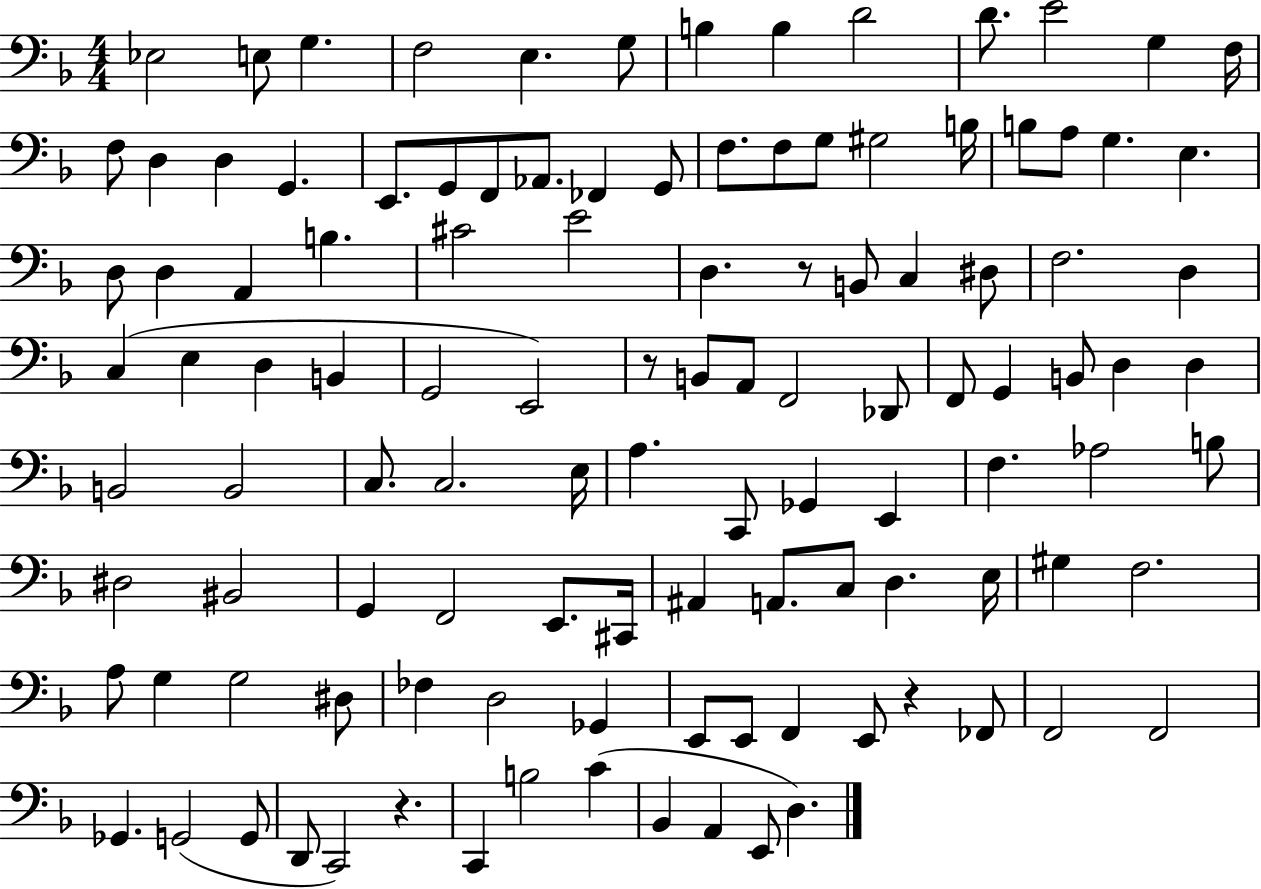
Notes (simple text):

Eb3/h E3/e G3/q. F3/h E3/q. G3/e B3/q B3/q D4/h D4/e. E4/h G3/q F3/s F3/e D3/q D3/q G2/q. E2/e. G2/e F2/e Ab2/e. Fb2/q G2/e F3/e. F3/e G3/e G#3/h B3/s B3/e A3/e G3/q. E3/q. D3/e D3/q A2/q B3/q. C#4/h E4/h D3/q. R/e B2/e C3/q D#3/e F3/h. D3/q C3/q E3/q D3/q B2/q G2/h E2/h R/e B2/e A2/e F2/h Db2/e F2/e G2/q B2/e D3/q D3/q B2/h B2/h C3/e. C3/h. E3/s A3/q. C2/e Gb2/q E2/q F3/q. Ab3/h B3/e D#3/h B#2/h G2/q F2/h E2/e. C#2/s A#2/q A2/e. C3/e D3/q. E3/s G#3/q F3/h. A3/e G3/q G3/h D#3/e Fb3/q D3/h Gb2/q E2/e E2/e F2/q E2/e R/q Fb2/e F2/h F2/h Gb2/q. G2/h G2/e D2/e C2/h R/q. C2/q B3/h C4/q Bb2/q A2/q E2/e D3/q.